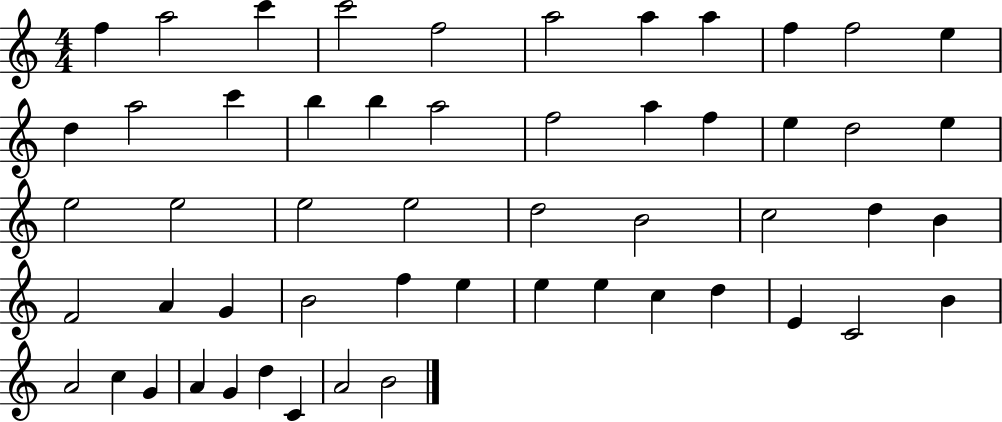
F5/q A5/h C6/q C6/h F5/h A5/h A5/q A5/q F5/q F5/h E5/q D5/q A5/h C6/q B5/q B5/q A5/h F5/h A5/q F5/q E5/q D5/h E5/q E5/h E5/h E5/h E5/h D5/h B4/h C5/h D5/q B4/q F4/h A4/q G4/q B4/h F5/q E5/q E5/q E5/q C5/q D5/q E4/q C4/h B4/q A4/h C5/q G4/q A4/q G4/q D5/q C4/q A4/h B4/h